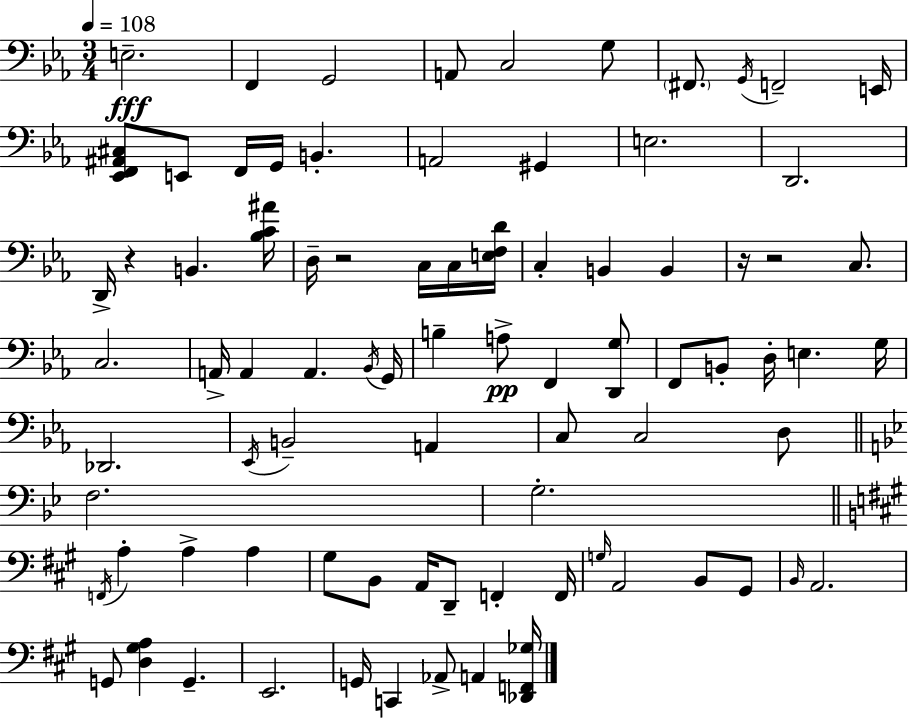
X:1
T:
M:3/4
L:1/8
Q:1/4=108
K:Eb clef=bass
!fff!!tenuto!=E,6 | F,,2 G,,4 | =A,, C,4 G, | ^F,,3/2 {/G,,/2} !tenuto!=F,,4 =E,,/2 |
[E,,F,,^A,,^C,] =E,, F,,/2 G,,/2 .=B,,3 | =A,,4 ^G,,2 | =E,6 | D,,6 |
!accent!D,,/2 z2 =B,,3 [_B,C^A]/2 | !tenuto!D,/2 z4 C,/2 C,/2 [=E,F,D]/2 | .C,2 =B,,2 =B,,2 | z/2 z4 C,3/2 |
C,6 | !accent!=A,,/2 =A,,2 =A,,3 {/B,,/2} G,,/2 | !tenuto!=B,2 !pp!!accent!=A, F,,2 [D,,G,] | F,, .=B,, .D,/2 =E,3 G,/2 |
_D,,6 | {/E,,/2} !tenuto!=B,,4 =A,,2 | C, C,4 D, ||
K:Bb clef=bass
F,6 | .G,6 ||
K:A clef=bass
{/=F,,/2} .A,2 !accent!A,2 A,2 | G, B,, A,,/2 !tenuto!D,, .=F,,2 =F,,/2 | {=G,/2} A,,4 B,, ^G,, | {B,,/2} A,,6 |
=G,, [D,^G,A,]2 !tenuto!=G,,3 | E,,6 | =G,,/2 =C,,2 !accent!_A,, =A,,2 [_D,,=F,,_G,]/2 |]